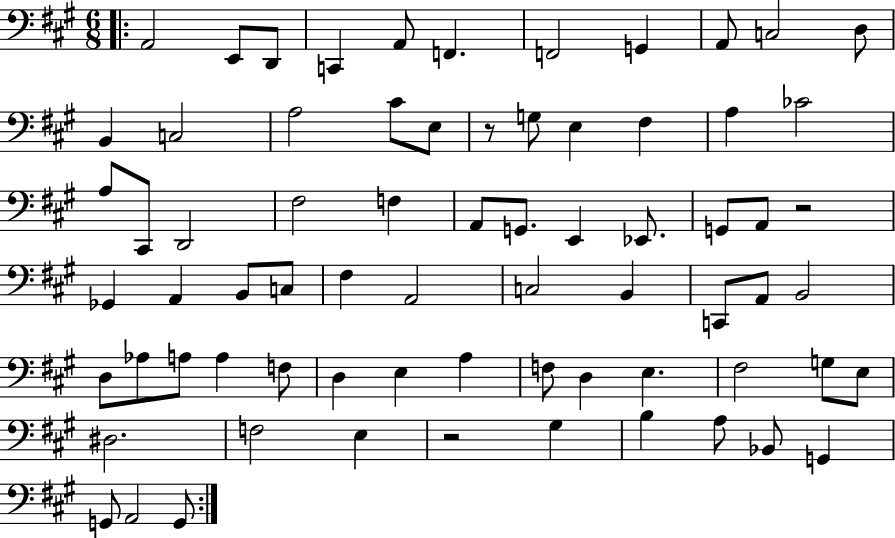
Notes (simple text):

A2/h E2/e D2/e C2/q A2/e F2/q. F2/h G2/q A2/e C3/h D3/e B2/q C3/h A3/h C#4/e E3/e R/e G3/e E3/q F#3/q A3/q Cb4/h A3/e C#2/e D2/h F#3/h F3/q A2/e G2/e. E2/q Eb2/e. G2/e A2/e R/h Gb2/q A2/q B2/e C3/e F#3/q A2/h C3/h B2/q C2/e A2/e B2/h D3/e Ab3/e A3/e A3/q F3/e D3/q E3/q A3/q F3/e D3/q E3/q. F#3/h G3/e E3/e D#3/h. F3/h E3/q R/h G#3/q B3/q A3/e Bb2/e G2/q G2/e A2/h G2/e